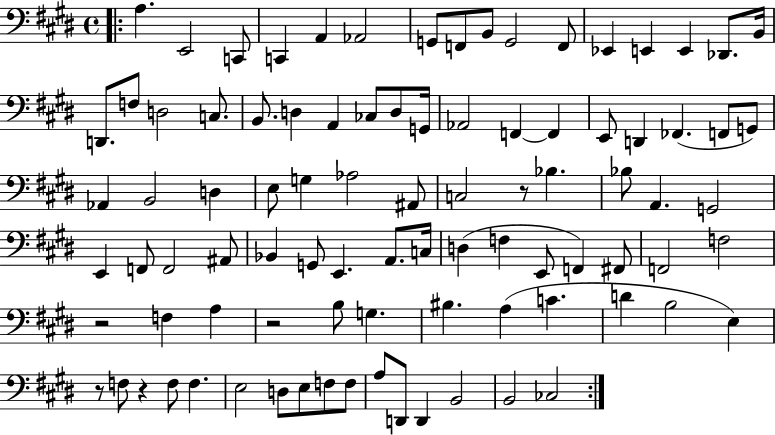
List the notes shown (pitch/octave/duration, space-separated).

A3/q. E2/h C2/e C2/q A2/q Ab2/h G2/e F2/e B2/e G2/h F2/e Eb2/q E2/q E2/q Db2/e. B2/s D2/e. F3/e D3/h C3/e. B2/e. D3/q A2/q Cb3/e D3/e G2/s Ab2/h F2/q F2/q E2/e D2/q Fb2/q. F2/e G2/e Ab2/q B2/h D3/q E3/e G3/q Ab3/h A#2/e C3/h R/e Bb3/q. Bb3/e A2/q. G2/h E2/q F2/e F2/h A#2/e Bb2/q G2/e E2/q. A2/e. C3/s D3/q F3/q E2/e F2/q F#2/e F2/h F3/h R/h F3/q A3/q R/h B3/e G3/q. B#3/q. A3/q C4/q. D4/q B3/h E3/q R/e F3/e R/q F3/e F3/q. E3/h D3/e E3/e F3/e F3/e A3/e D2/e D2/q B2/h B2/h Cb3/h